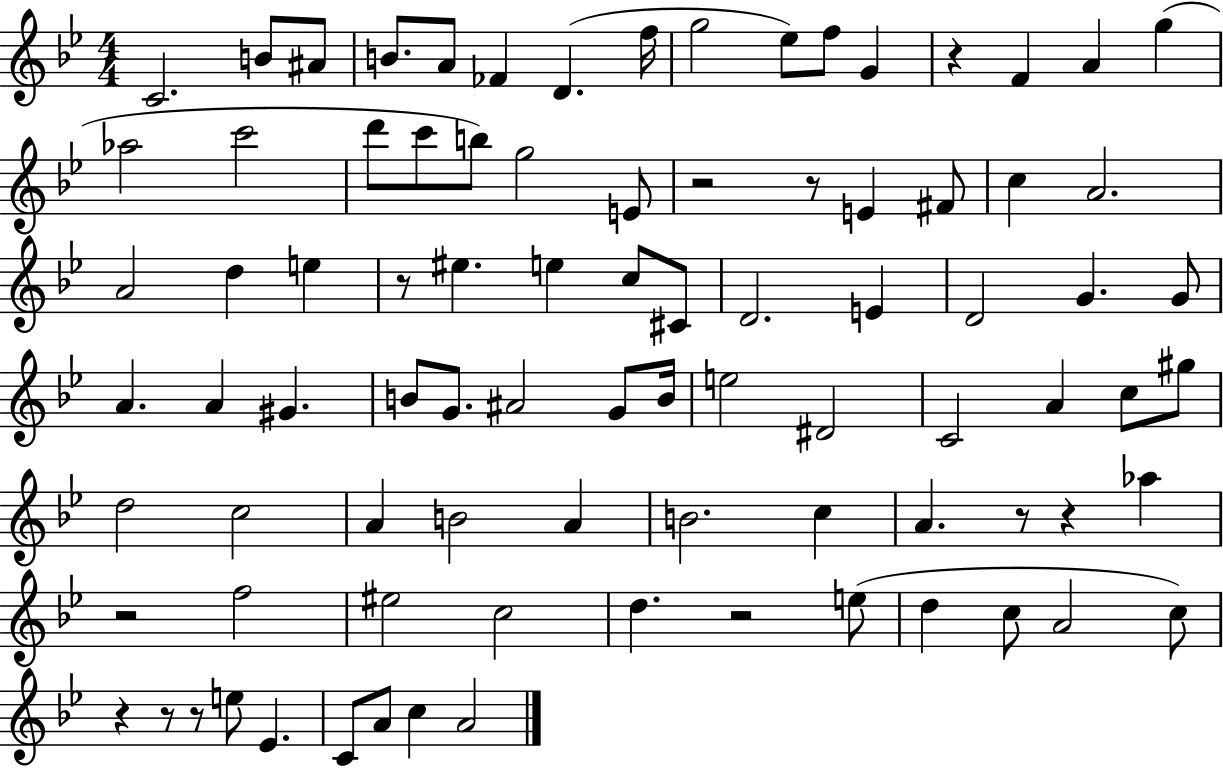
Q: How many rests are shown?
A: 11